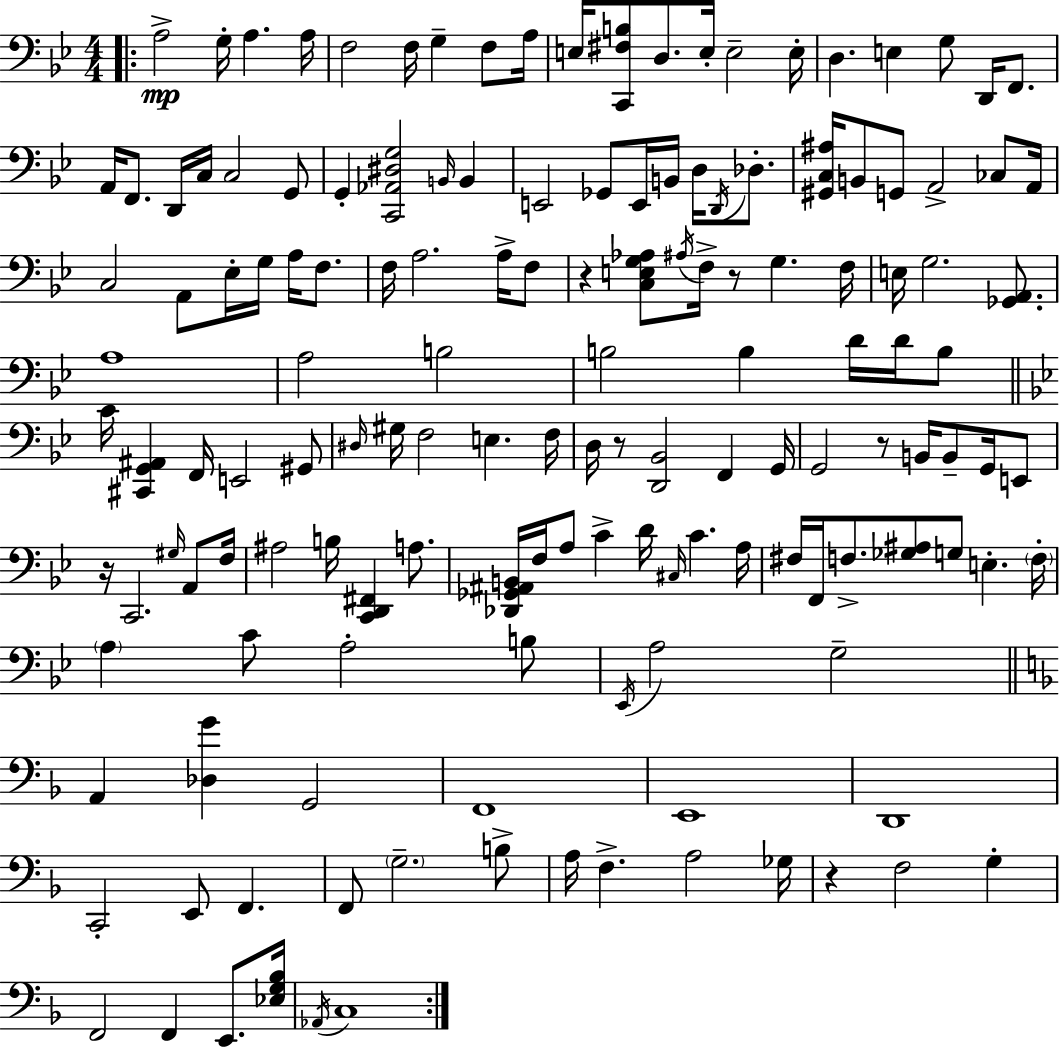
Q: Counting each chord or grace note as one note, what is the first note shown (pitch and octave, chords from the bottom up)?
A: A3